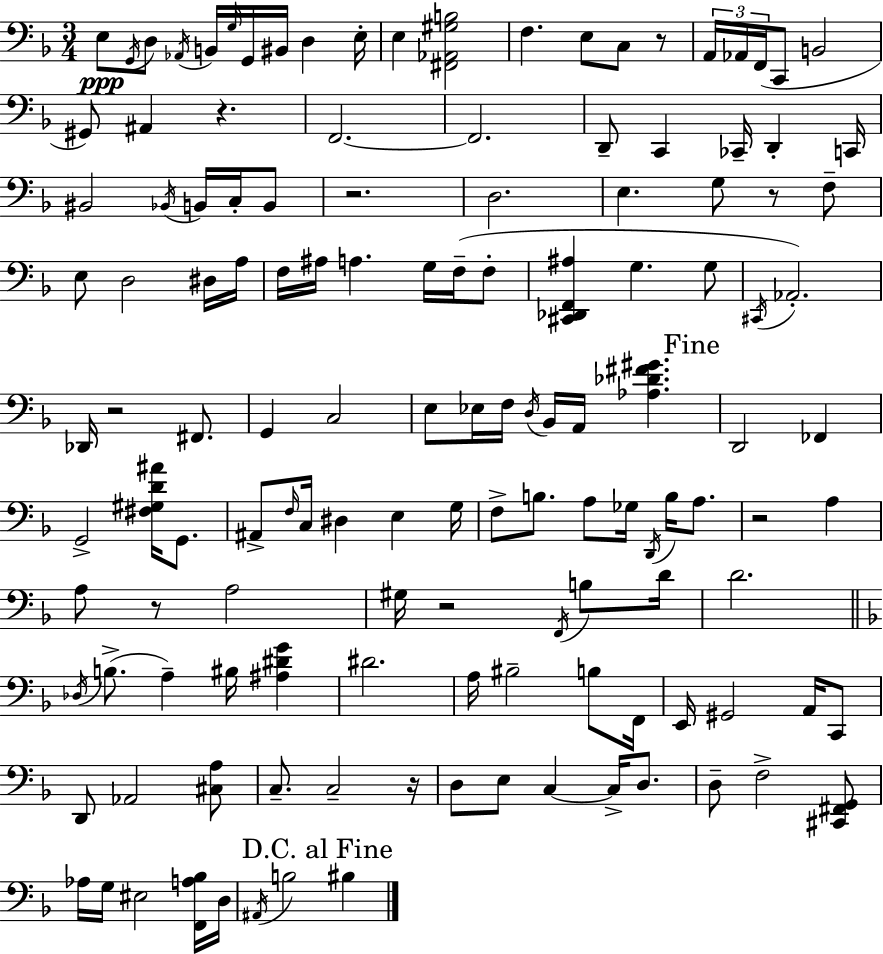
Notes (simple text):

E3/e {G2/s} D3/e {Ab2/s} B2/s {G3/s} G2/s B#2/s D3/q E3/s E3/q [F#2,Ab2,G#3,B3]/h F3/q. E3/e C3/e R/e 3(A2/s Ab2/s F2/s) C2/e B2/h G#2/e A#2/q R/q. F2/h. F2/h. D2/e C2/q Cb2/s D2/q C2/s B#2/h {Bb2/s} B2/s C3/s B2/e R/h. D3/h. E3/q. G3/e R/e F3/e E3/e D3/h D#3/s A3/s F3/s A#3/s A3/q. G3/s F3/s F3/e [C#2,Db2,F2,A#3]/q G3/q. G3/e {C#2/s} Ab2/h. Db2/s R/h F#2/e. G2/q C3/h E3/e Eb3/s F3/s {D3/s} Bb2/s A2/s [Ab3,Db4,F#4,G#4]/q. D2/h Fb2/q G2/h [F#3,G#3,D4,A#4]/s G2/e. A#2/e {F3/s} C3/s D#3/q E3/q G3/s F3/e B3/e. A3/e Gb3/s {D2/s} B3/s A3/e. R/h A3/q A3/e R/e A3/h G#3/s R/h {F2/s} B3/e D4/s D4/h. {Db3/s} B3/e. A3/q B#3/s [A#3,D#4,G4]/q D#4/h. A3/s B#3/h B3/e F2/s E2/s G#2/h A2/s C2/e D2/e Ab2/h [C#3,A3]/e C3/e. C3/h R/s D3/e E3/e C3/q C3/s D3/e. D3/e F3/h [C#2,F#2,G2]/e Ab3/s G3/s E#3/h [F2,A3,Bb3]/s D3/s {A#2/s} B3/h B#3/q